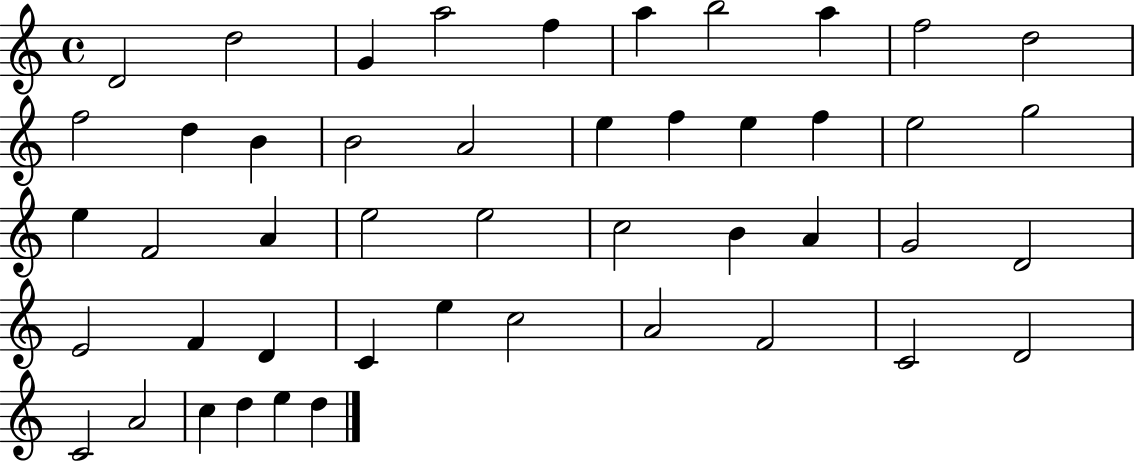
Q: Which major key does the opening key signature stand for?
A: C major